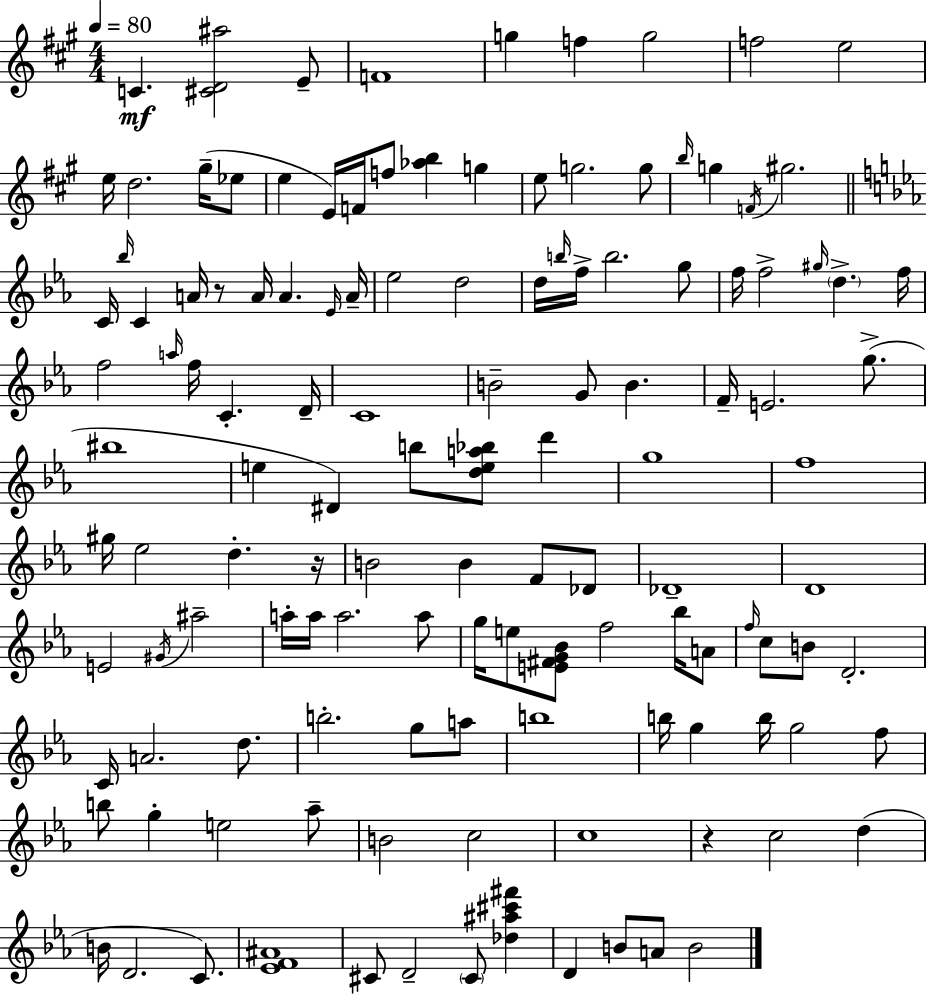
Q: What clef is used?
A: treble